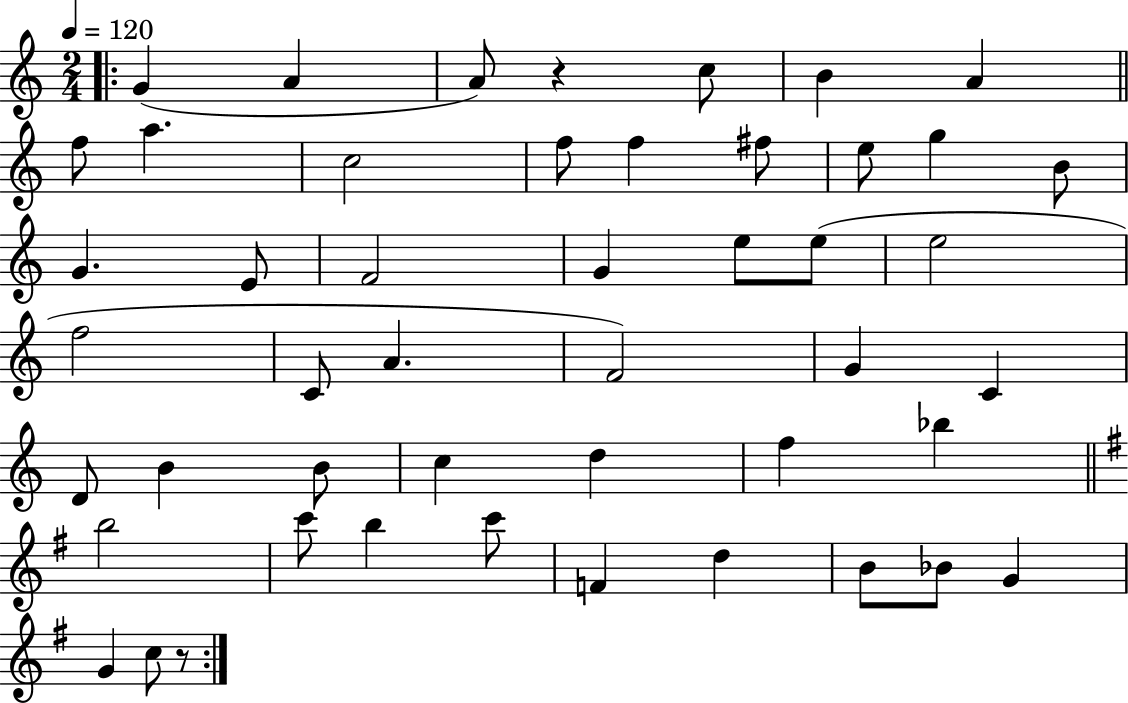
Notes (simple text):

G4/q A4/q A4/e R/q C5/e B4/q A4/q F5/e A5/q. C5/h F5/e F5/q F#5/e E5/e G5/q B4/e G4/q. E4/e F4/h G4/q E5/e E5/e E5/h F5/h C4/e A4/q. F4/h G4/q C4/q D4/e B4/q B4/e C5/q D5/q F5/q Bb5/q B5/h C6/e B5/q C6/e F4/q D5/q B4/e Bb4/e G4/q G4/q C5/e R/e